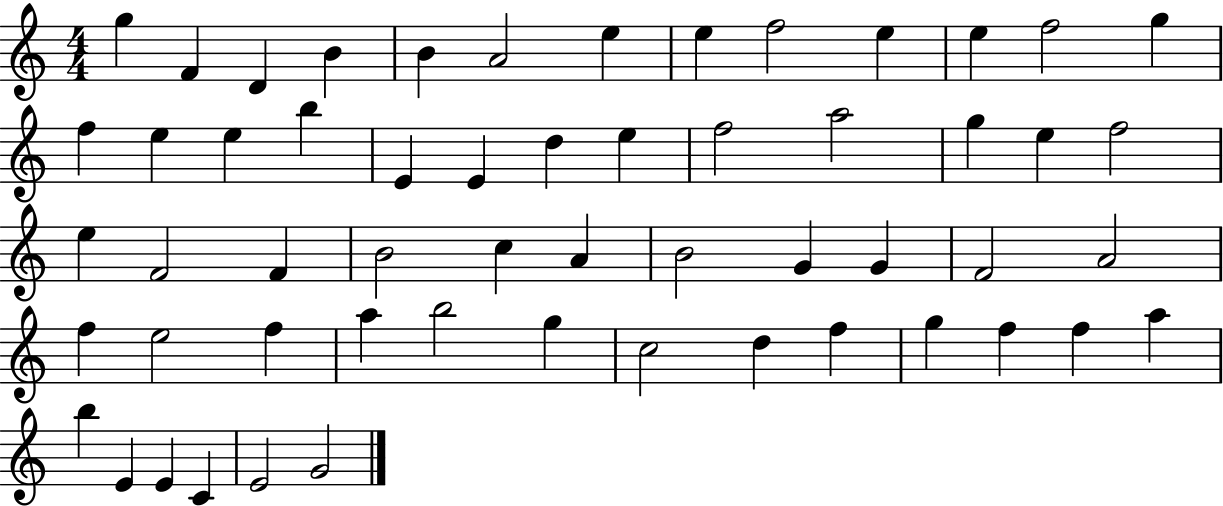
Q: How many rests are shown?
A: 0